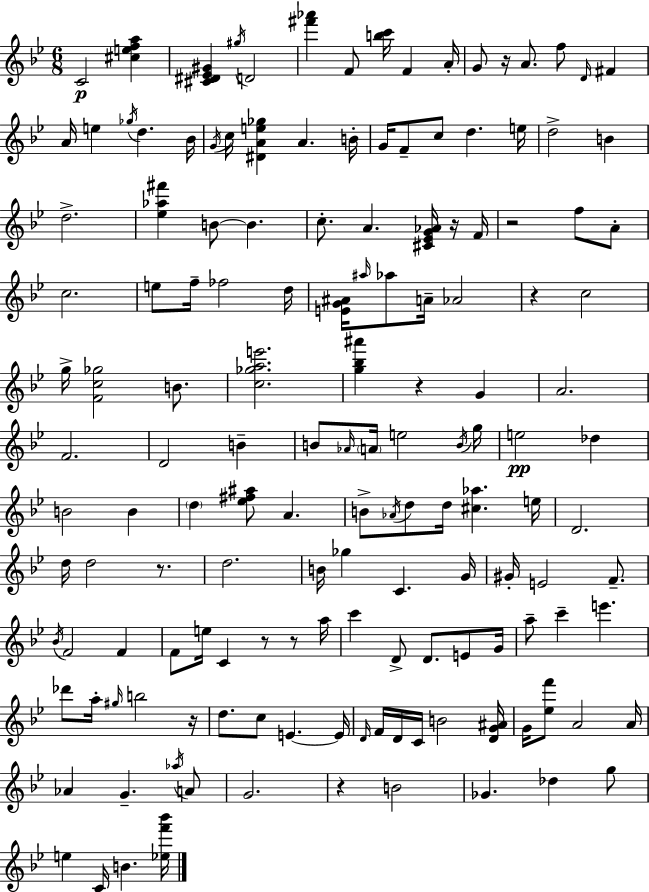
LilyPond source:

{
  \clef treble
  \numericTimeSignature
  \time 6/8
  \key bes \major
  c'2\p <cis'' e'' f'' a''>4 | <cis' dis' ees' gis'>4 \acciaccatura { gis''16 } d'2 | <fis''' aes'''>4 f'8 <b'' c'''>16 f'4 a'16-. | g'8 r16 a'8. f''8 \grace { d'16 } fis'4 | \break a'16 e''4 \acciaccatura { ges''16 } d''4. bes'16 | \acciaccatura { g'16 } c''16 <dis' a' e'' ges''>4 a'4. b'16-. | g'16 f'8-- c''8 d''4. e''16 | d''2-> b'4 | \break d''2.-> | <ees'' aes'' fis'''>4 b'8~ b'4. | c''8.-. a'4. <cis' ees' g' aes'>16 r16 f'16 | r2 f''8 a'8-. | \break c''2. | e''8 f''16-- fes''2 d''16 | <e' g' ais'>16 \grace { ais''16 } aes''8 a'16-- aes'2 | r4 c''2 | \break g''16-> <f' c'' ges''>2 b'8. | <c'' ges'' a'' e'''>2. | <g'' bes'' ais'''>4 r4 g'4 | a'2. | \break f'2. | d'2 b'4-- | b'8 \grace { aes'16 } \parenthesize a'16 e''2 \acciaccatura { b'16 } g''16 | e''2\pp des''4 | \break b'2 b'4 | \parenthesize d''4 <ees'' fis'' ais''>8 a'4. | b'8-> \acciaccatura { aes'16 } d''8 d''16 <cis'' aes''>4. e''16 | d'2. | \break d''16 d''2 r8. | d''2. | b'16 ges''4 c'4. g'16 | gis'16-. e'2 f'8.-- | \break \acciaccatura { bes'16 } f'2 f'4 | f'8 e''16 c'4 r8 r8 a''16 | c'''4 d'8-> d'8. e'8 g'16 | a''8-- c'''4-- e'''4. | \break des'''8 a''16-. \grace { gis''16 } b''2 r16 | d''8. c''8 e'4.~ e'16 | \grace { d'16 } f'16 d'16 c'16 b'2 <d' g' ais'>16 | g'16 <ees'' f'''>8 a'2 a'16 | \break aes'4 g'4.-- \acciaccatura { aes''16 } a'8 | g'2. | r4 b'2 | ges'4. des''4 g''8 | \break e''4 c'16 b'4. <ees'' f''' bes'''>16 | \bar "|."
}